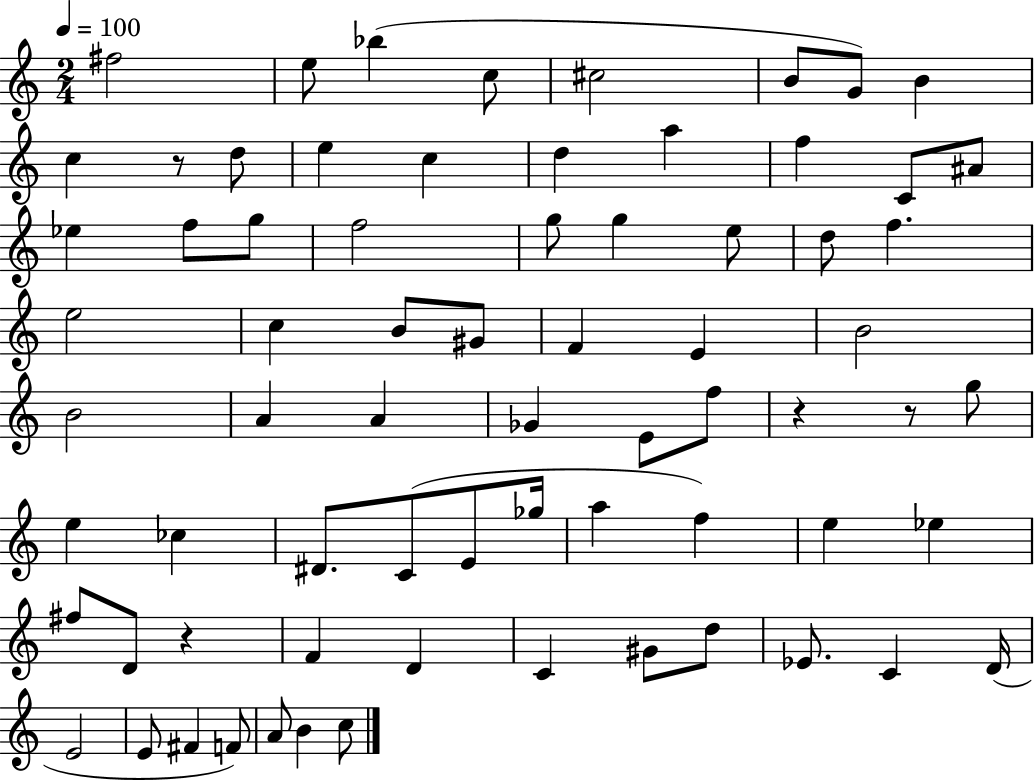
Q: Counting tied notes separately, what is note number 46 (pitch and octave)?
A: Gb5